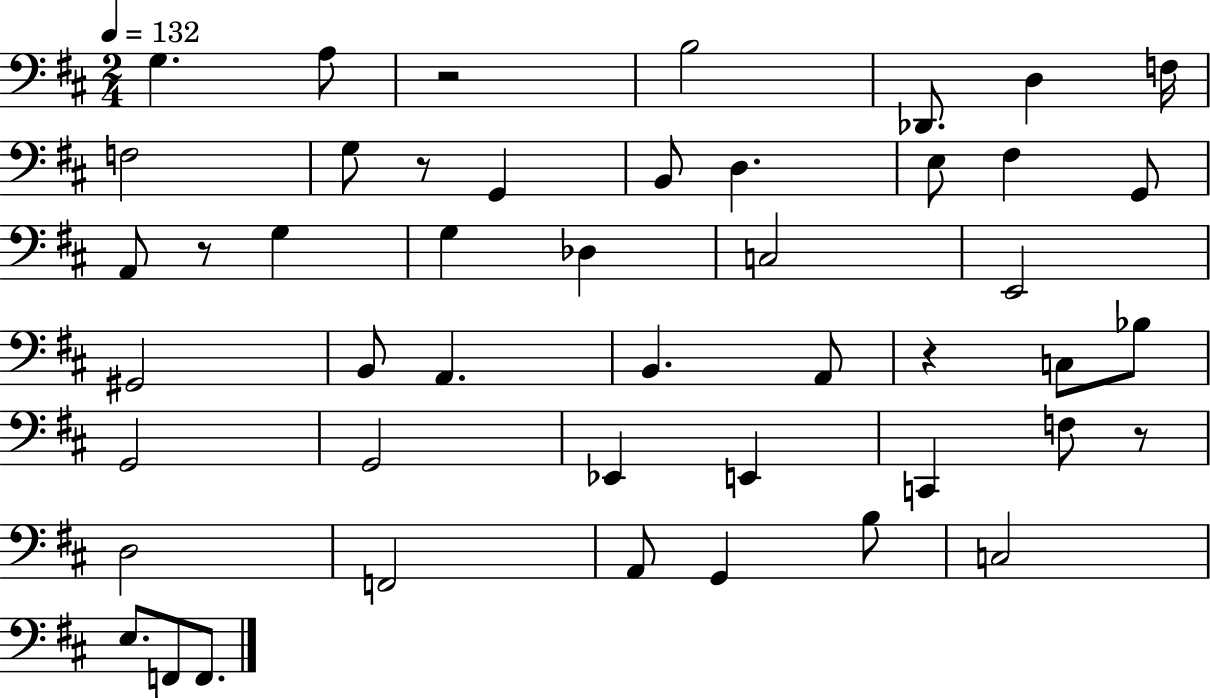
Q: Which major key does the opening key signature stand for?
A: D major